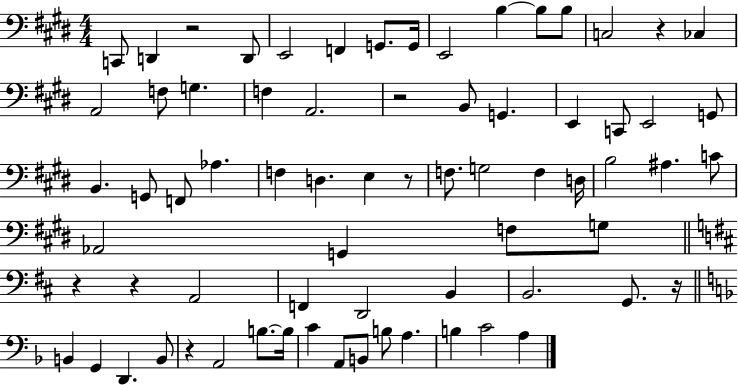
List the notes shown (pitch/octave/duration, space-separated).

C2/e D2/q R/h D2/e E2/h F2/q G2/e. G2/s E2/h B3/q B3/e B3/e C3/h R/q Cb3/q A2/h F3/e G3/q. F3/q A2/h. R/h B2/e G2/q. E2/q C2/e E2/h G2/e B2/q. G2/e F2/e Ab3/q. F3/q D3/q. E3/q R/e F3/e. G3/h F3/q D3/s B3/h A#3/q. C4/e Ab2/h G2/q F3/e G3/e R/q R/q A2/h F2/q D2/h B2/q B2/h. G2/e. R/s B2/q G2/q D2/q. B2/e R/q A2/h B3/e. B3/s C4/q A2/e B2/e B3/e A3/q. B3/q C4/h A3/q